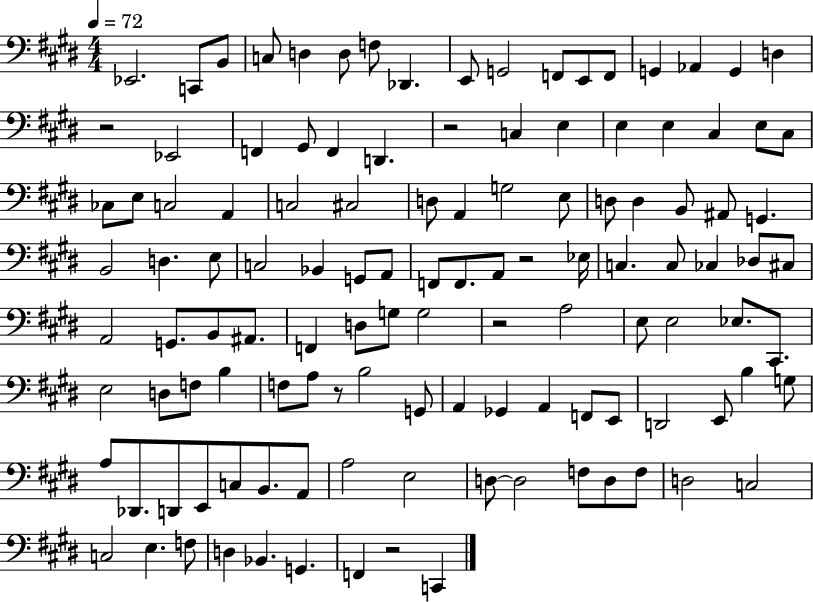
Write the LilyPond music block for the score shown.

{
  \clef bass
  \numericTimeSignature
  \time 4/4
  \key e \major
  \tempo 4 = 72
  ees,2. c,8 b,8 | c8 d4 d8 f8 des,4. | e,8 g,2 f,8 e,8 f,8 | g,4 aes,4 g,4 d4 | \break r2 ees,2 | f,4 gis,8 f,4 d,4. | r2 c4 e4 | e4 e4 cis4 e8 cis8 | \break ces8 e8 c2 a,4 | c2 cis2 | d8 a,4 g2 e8 | d8 d4 b,8 ais,8 g,4. | \break b,2 d4. e8 | c2 bes,4 g,8 a,8 | f,8 f,8. a,8 r2 ees16 | c4. c8 ces4 des8 cis8 | \break a,2 g,8. b,8 ais,8. | f,4 d8 g8 g2 | r2 a2 | e8 e2 ees8. cis,8. | \break e2 d8 f8 b4 | f8 a8 r8 b2 g,8 | a,4 ges,4 a,4 f,8 e,8 | d,2 e,8 b4 g8 | \break a8 des,8. d,8 e,8 c8 b,8. a,8 | a2 e2 | d8~ d2 f8 d8 f8 | d2 c2 | \break c2 e4. f8 | d4 bes,4. g,4. | f,4 r2 c,4 | \bar "|."
}